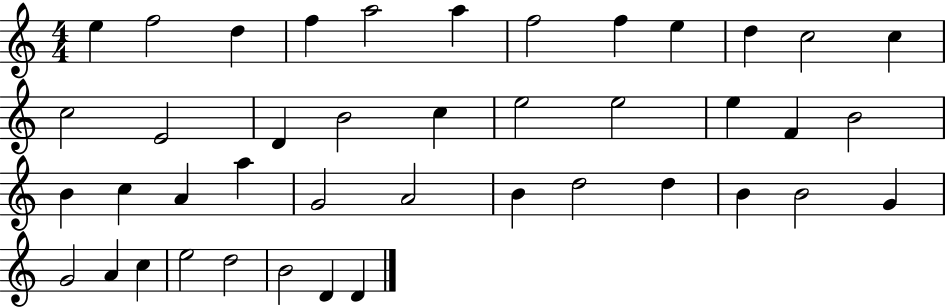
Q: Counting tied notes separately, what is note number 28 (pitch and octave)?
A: A4